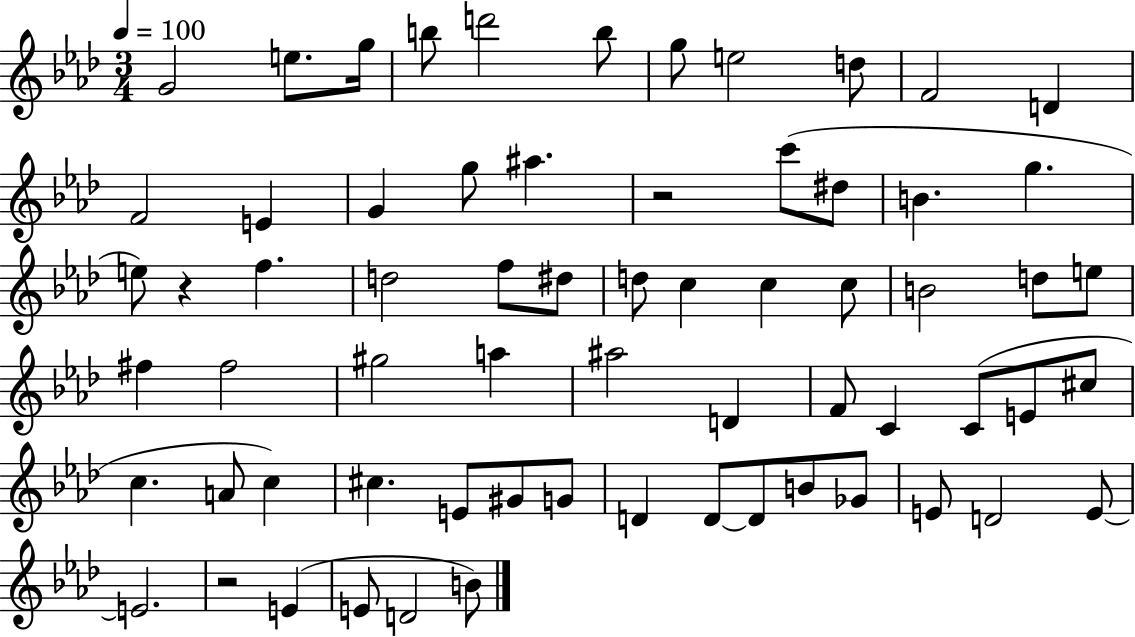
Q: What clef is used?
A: treble